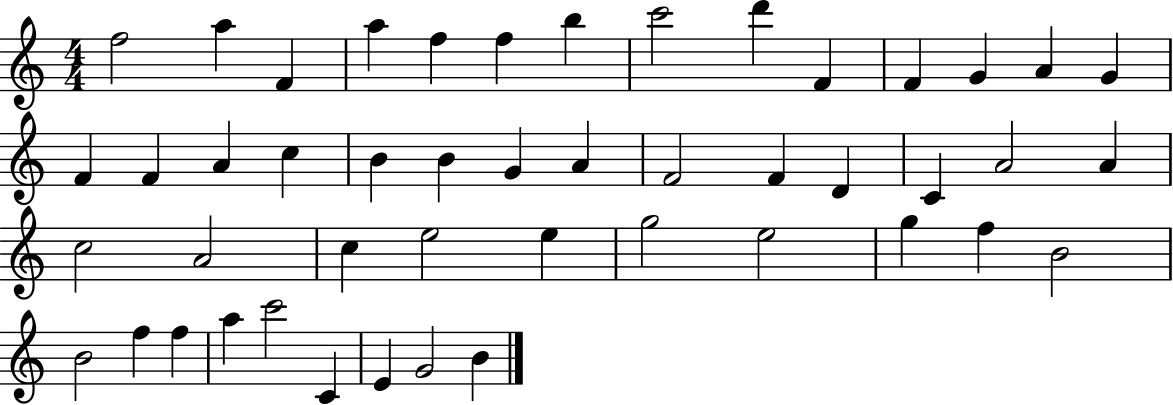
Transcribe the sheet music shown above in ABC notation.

X:1
T:
M:4/4
L:1/8
K:C
f4 a2 F2 | a2 f2 f2 b2 | c'4 d'2 F2 | F2 G2 A2 G2 |
F2 F2 A2 c2 | B2 B2 G2 A2 | F4 F2 D2 | C2 A4 A2 |
c4 A4 | c2 e4 e2 | g4 e4 | g2 f2 B4 |
B4 f2 f2 | a2 c'4 C2 | E2 G4 B2 |]